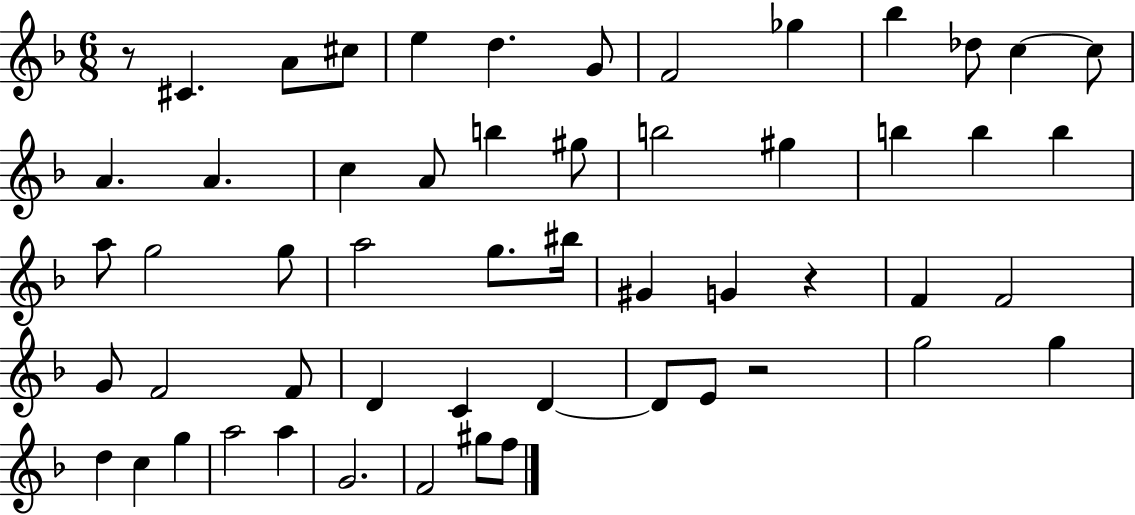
{
  \clef treble
  \numericTimeSignature
  \time 6/8
  \key f \major
  r8 cis'4. a'8 cis''8 | e''4 d''4. g'8 | f'2 ges''4 | bes''4 des''8 c''4~ c''8 | \break a'4. a'4. | c''4 a'8 b''4 gis''8 | b''2 gis''4 | b''4 b''4 b''4 | \break a''8 g''2 g''8 | a''2 g''8. bis''16 | gis'4 g'4 r4 | f'4 f'2 | \break g'8 f'2 f'8 | d'4 c'4 d'4~ | d'8 e'8 r2 | g''2 g''4 | \break d''4 c''4 g''4 | a''2 a''4 | g'2. | f'2 gis''8 f''8 | \break \bar "|."
}